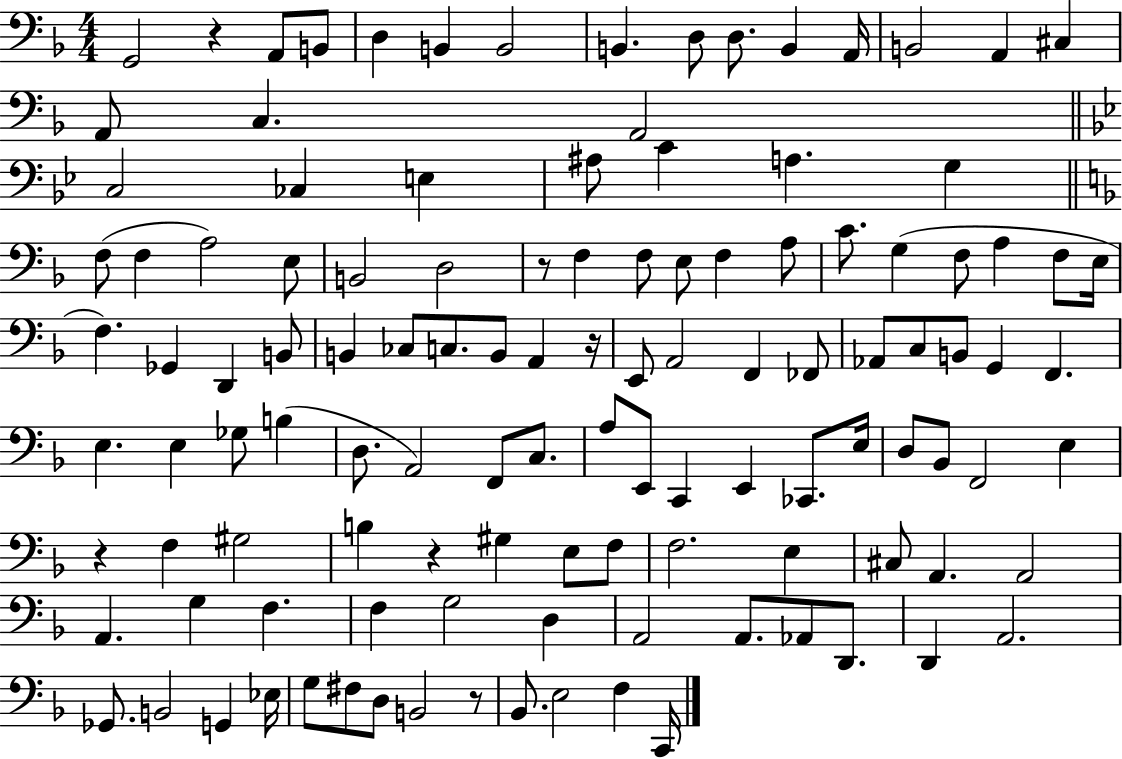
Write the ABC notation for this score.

X:1
T:
M:4/4
L:1/8
K:F clef=bass
G,,4 z2 A,, =B,, | D,2 =B,,2 =B,,4 | =B,,3 D, D,3/2 =B,,2 A,,/2 | =B,,4 A,,2 ^C,2 |
A,, C,3 A,,4 ||
K:Bb clef=bass
C,4 _C,2 =E,2 | ^A, C2 =A,3 G,2 ||
K:F clef=bass
(F, F,2 A,4) E, | =B,,4 D,4 | z F,2 F, E, F,2 A, | C3/2 (G,2 F, A,2 F, E,/2 |
F,3) _G,,2 D,,2 =B,, | =B,,2 _C, =C,3/2 =B,, A,,2 z/2 | E,, A,,4 F,,2 _F,, | _A,, C, =B,, G,,2 F,,3 |
E,3 E,2 _G, (=B,2 | D,3/2 A,,4) F,, C,3/2 | A, E,, C,,2 E,,2 _C,,3/2 E,/2 | D, B,, F,,4 E,2 |
z2 F,2 ^G,4 | =B,2 z2 ^G,2 E, F, | F,6 E,2 | ^C, A,,3 A,,4 |
A,,3 G,2 F,3 | F,2 G,4 D,2 | A,,4 A,,3/2 _A,, D,,3/2 | D,,2 A,,6 |
_G,,3/2 =B,,4 =G,,2 _E,/2 | G, ^F, D, =B,,4 z | B,,3/2 E,4 F,2 C,,/2 |]